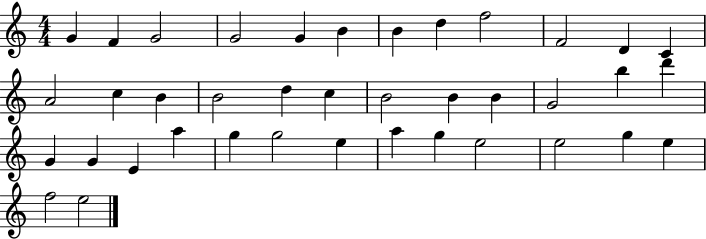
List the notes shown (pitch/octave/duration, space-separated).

G4/q F4/q G4/h G4/h G4/q B4/q B4/q D5/q F5/h F4/h D4/q C4/q A4/h C5/q B4/q B4/h D5/q C5/q B4/h B4/q B4/q G4/h B5/q D6/q G4/q G4/q E4/q A5/q G5/q G5/h E5/q A5/q G5/q E5/h E5/h G5/q E5/q F5/h E5/h